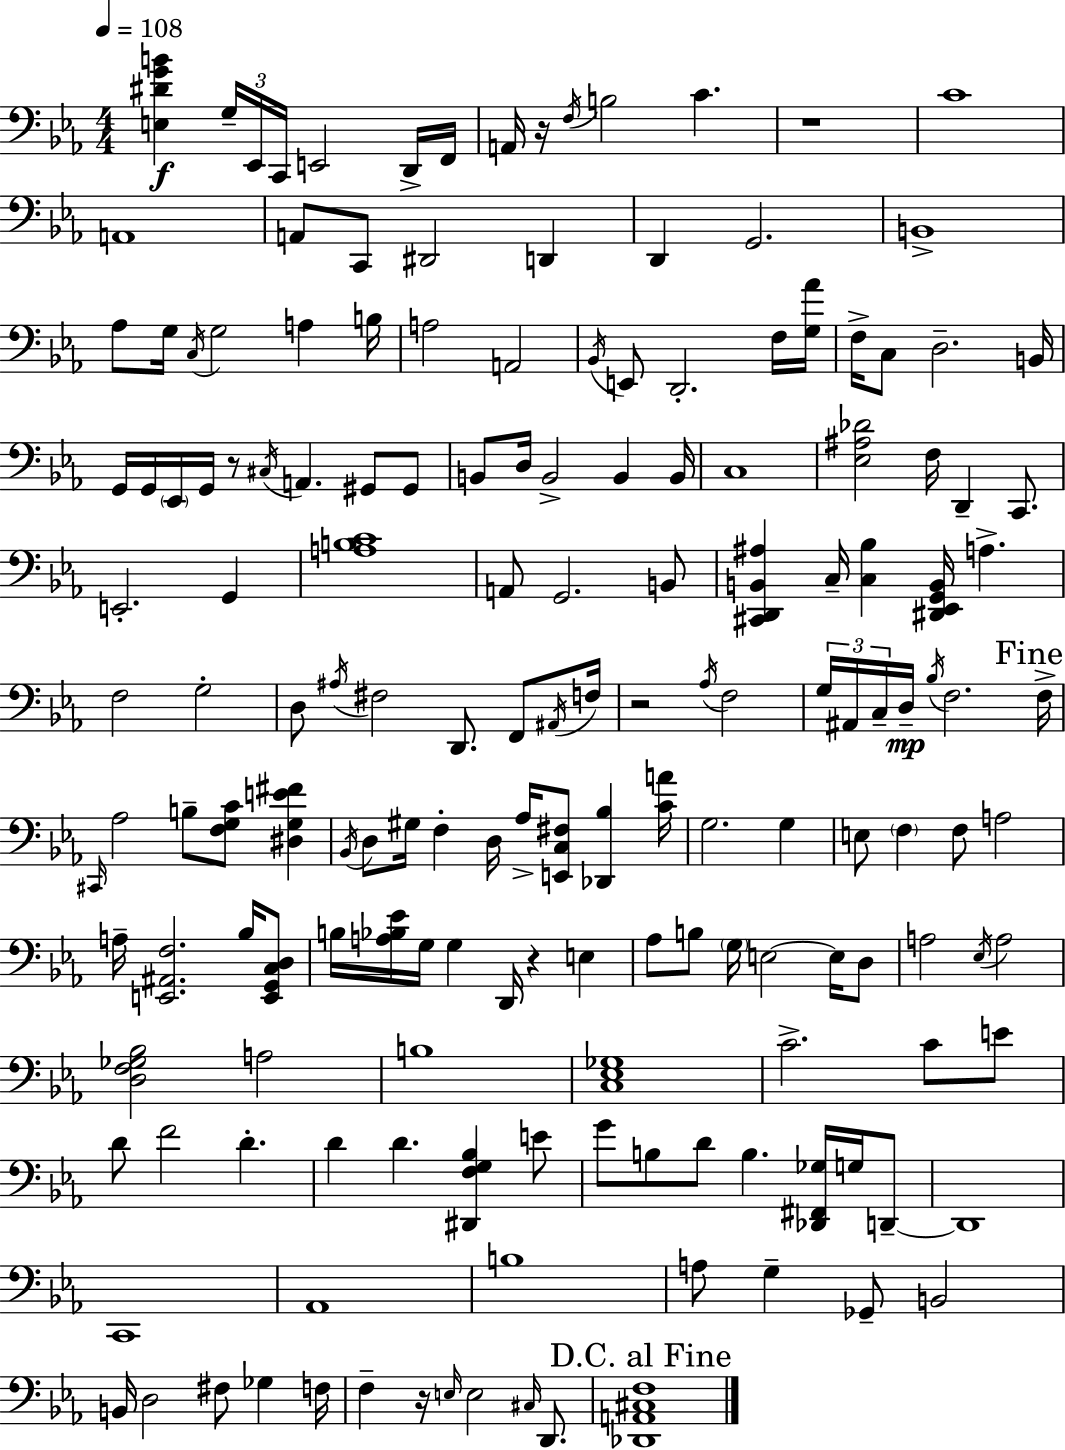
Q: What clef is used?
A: bass